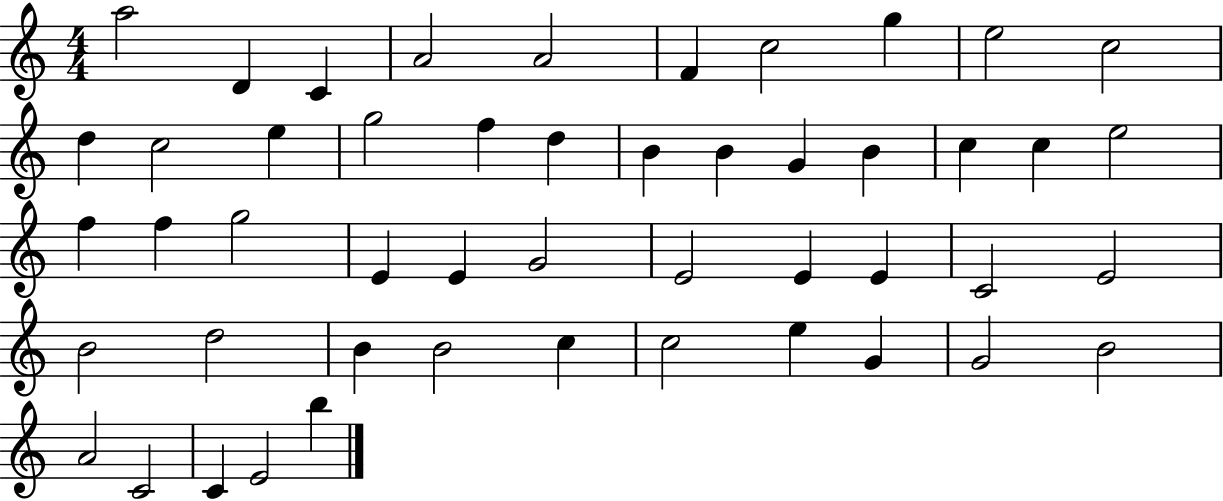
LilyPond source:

{
  \clef treble
  \numericTimeSignature
  \time 4/4
  \key c \major
  a''2 d'4 c'4 | a'2 a'2 | f'4 c''2 g''4 | e''2 c''2 | \break d''4 c''2 e''4 | g''2 f''4 d''4 | b'4 b'4 g'4 b'4 | c''4 c''4 e''2 | \break f''4 f''4 g''2 | e'4 e'4 g'2 | e'2 e'4 e'4 | c'2 e'2 | \break b'2 d''2 | b'4 b'2 c''4 | c''2 e''4 g'4 | g'2 b'2 | \break a'2 c'2 | c'4 e'2 b''4 | \bar "|."
}